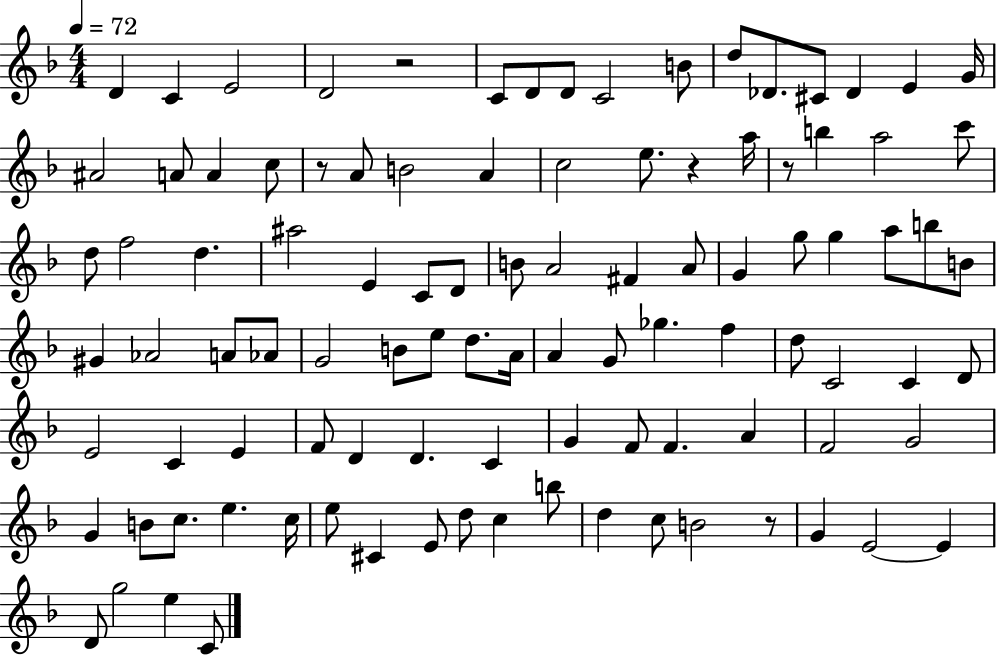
{
  \clef treble
  \numericTimeSignature
  \time 4/4
  \key f \major
  \tempo 4 = 72
  d'4 c'4 e'2 | d'2 r2 | c'8 d'8 d'8 c'2 b'8 | d''8 des'8. cis'8 des'4 e'4 g'16 | \break ais'2 a'8 a'4 c''8 | r8 a'8 b'2 a'4 | c''2 e''8. r4 a''16 | r8 b''4 a''2 c'''8 | \break d''8 f''2 d''4. | ais''2 e'4 c'8 d'8 | b'8 a'2 fis'4 a'8 | g'4 g''8 g''4 a''8 b''8 b'8 | \break gis'4 aes'2 a'8 aes'8 | g'2 b'8 e''8 d''8. a'16 | a'4 g'8 ges''4. f''4 | d''8 c'2 c'4 d'8 | \break e'2 c'4 e'4 | f'8 d'4 d'4. c'4 | g'4 f'8 f'4. a'4 | f'2 g'2 | \break g'4 b'8 c''8. e''4. c''16 | e''8 cis'4 e'8 d''8 c''4 b''8 | d''4 c''8 b'2 r8 | g'4 e'2~ e'4 | \break d'8 g''2 e''4 c'8 | \bar "|."
}